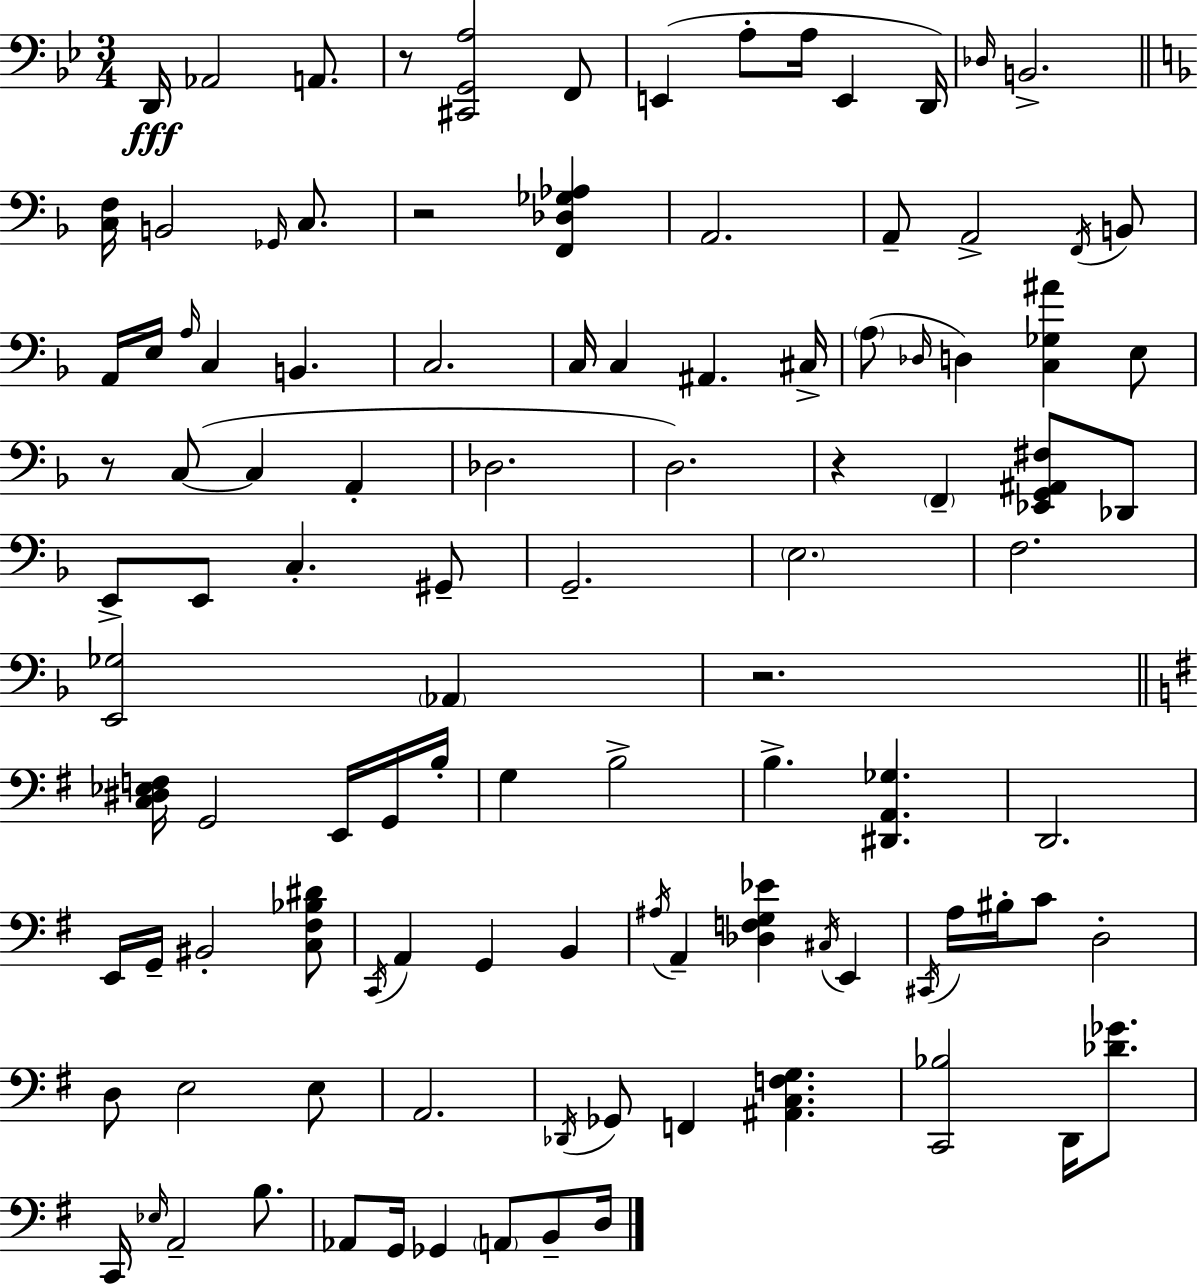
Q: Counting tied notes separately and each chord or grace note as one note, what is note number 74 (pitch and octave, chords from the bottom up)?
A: A2